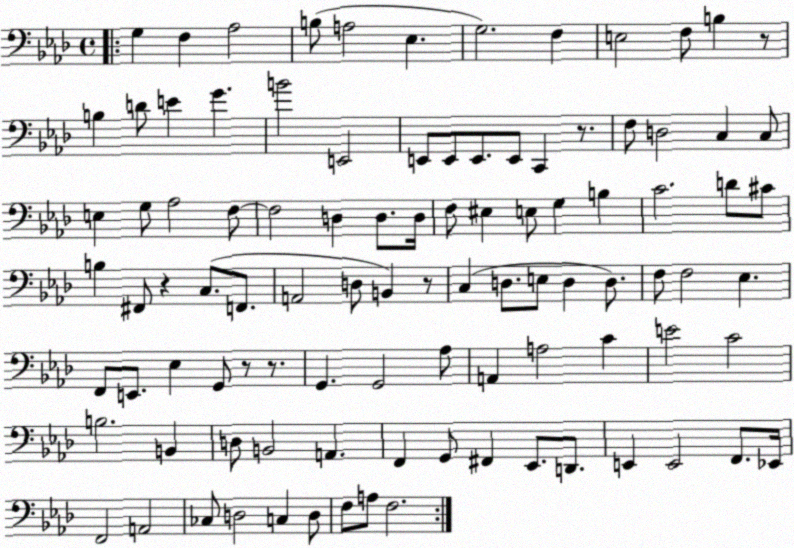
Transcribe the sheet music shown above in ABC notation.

X:1
T:
M:C
L:1/8
K:Ab clef=bass
|: G,2 F,2 A,4 | (=B, =A,4 E,3 | G,6) F,2 | =E,4 F, =B,2 z |
=B,2 =D =E2 G3 | =B4 =E,,4 | =E,, =E,, =E,,3/2 =E,, C,,2 z3/2 | F, =D,4 C,2 C, |
=E,2 G, A,4 F,- | F,4 =D,2 =D,3/2 =D,/2 | F, ^E,2 =E, G,2 =B,2 | C6 =D ^C |
=B,2 ^F,, z2 (C,3/2 =F,,3/2 | =A,,4 =D, =B,,2) z | (C,2 =D,3/2 =E, =D,2 =D,3/2) | F, F,4 E,3 |
F,, =E,,3/2 _E,2 G,, z z3/2 | G,,3 G,,4 A, | =A,,2 =A,4 C2 | =E4 C4 |
=B,6 =B,,2 | =D, =B,,4 =A,,3 | F,,2 G,, ^F,,2 E,,3/2 =D,,3/2 | =E,,2 =E,,4 F,,3/2 _E,,/2 |
F,,4 =A,,4 | _C, =D,4 =C,2 =D, | F, =A, F,6 :|